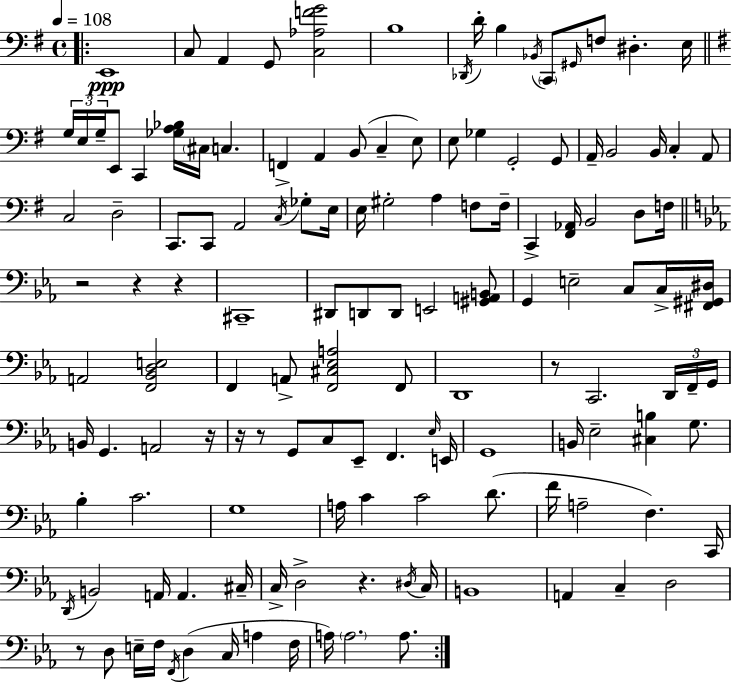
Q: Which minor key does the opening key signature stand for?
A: E minor